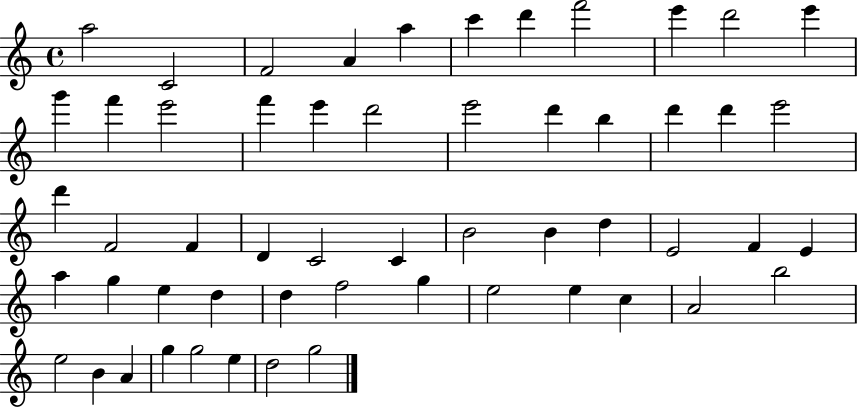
A5/h C4/h F4/h A4/q A5/q C6/q D6/q F6/h E6/q D6/h E6/q G6/q F6/q E6/h F6/q E6/q D6/h E6/h D6/q B5/q D6/q D6/q E6/h D6/q F4/h F4/q D4/q C4/h C4/q B4/h B4/q D5/q E4/h F4/q E4/q A5/q G5/q E5/q D5/q D5/q F5/h G5/q E5/h E5/q C5/q A4/h B5/h E5/h B4/q A4/q G5/q G5/h E5/q D5/h G5/h